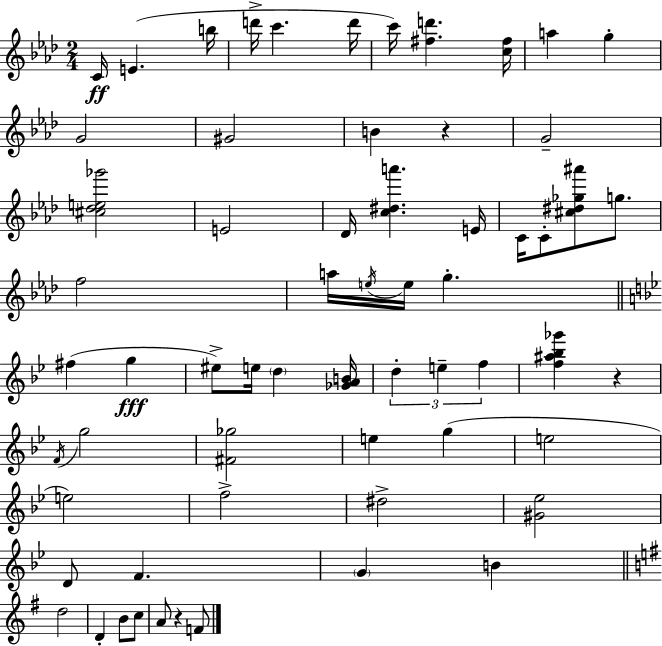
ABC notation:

X:1
T:
M:2/4
L:1/8
K:Fm
!ff!C/2 (=E3 =b/2 | !accent!=d'/2 c'3 =d'/2 | c'/2) [^f=d']3 [c^f]/2 | =a2 .g2 |
G4 | ^G4 | =B2 z2 | !tenuto!G4 |
[^cd=e_g']4 | =E4 | D/2 [c^d=a']3 =E/2 | C/2 .C [^c^d_g^a'] =g3/2 |
f4 | =a/2 {/=e/2} =e/2 .g3 ||
K:Bb
(^f2 !fff!g2 | !accent!^e) =e/2 d2 [_GA=B]/2 | (3.d2 !tenuto!=e2 f2 | [f^ab_g']2 z2 |
{/F/2} g4 | [^F_g]4 | =e2 (g2 | =e4 |
=e4) | !accent!f4 | !accent!^d4 | [^Ge]4 |
D F3 | G2 =B2 ||
K:G
d4 | .D2 B c | A z2 =F |]